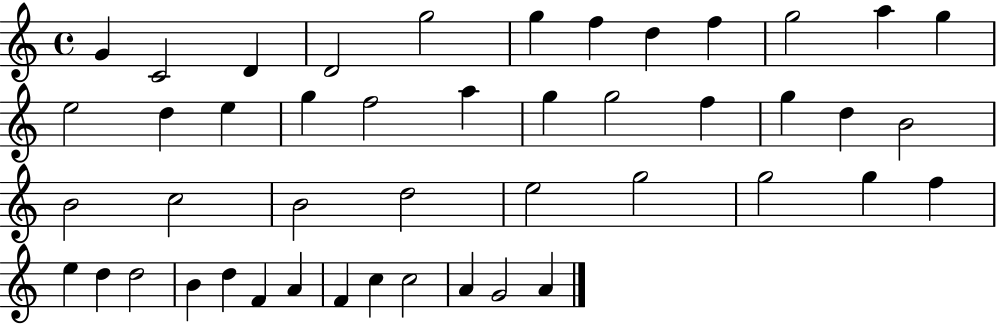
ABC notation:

X:1
T:
M:C
L:1/8
K:C
G2 C4 D2 | D4 g4 | g2 f2 d2 f2 | g4 a2 g2 |
e4 d2 e2 | g2 f4 a2 | g2 g4 f2 | g2 d2 B4 |
B4 c4 | B4 d4 | e4 g4 | g4 g2 f2 |
e2 d2 d4 | B2 d2 F2 A2 | F2 c2 c4 | A2 G4 A2 |]